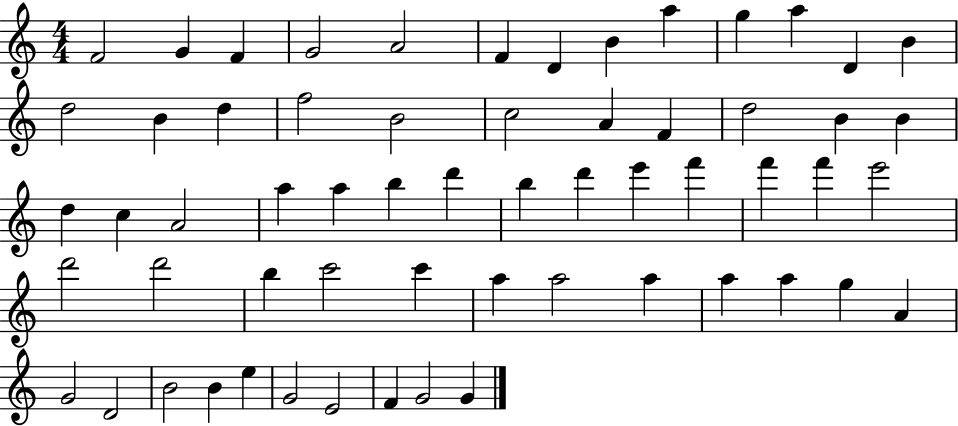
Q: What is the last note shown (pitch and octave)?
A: G4